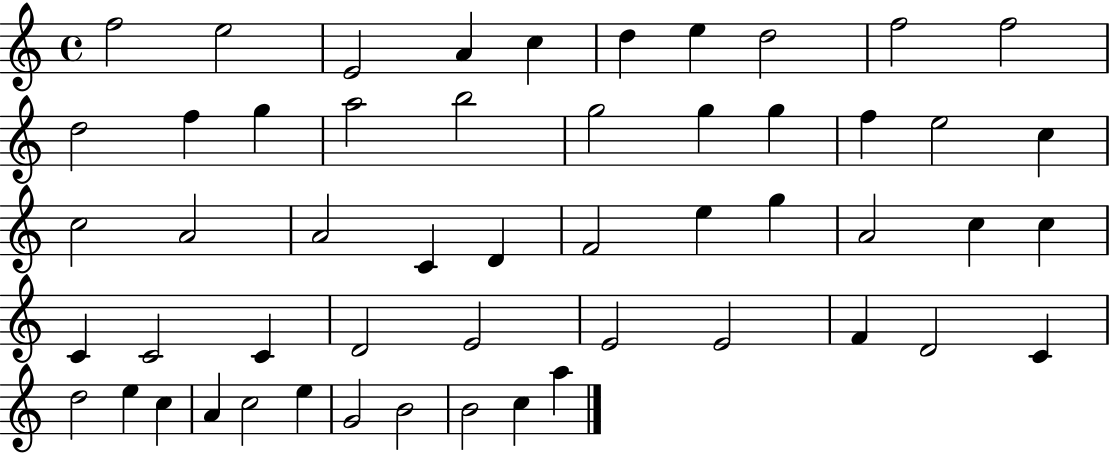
F5/h E5/h E4/h A4/q C5/q D5/q E5/q D5/h F5/h F5/h D5/h F5/q G5/q A5/h B5/h G5/h G5/q G5/q F5/q E5/h C5/q C5/h A4/h A4/h C4/q D4/q F4/h E5/q G5/q A4/h C5/q C5/q C4/q C4/h C4/q D4/h E4/h E4/h E4/h F4/q D4/h C4/q D5/h E5/q C5/q A4/q C5/h E5/q G4/h B4/h B4/h C5/q A5/q